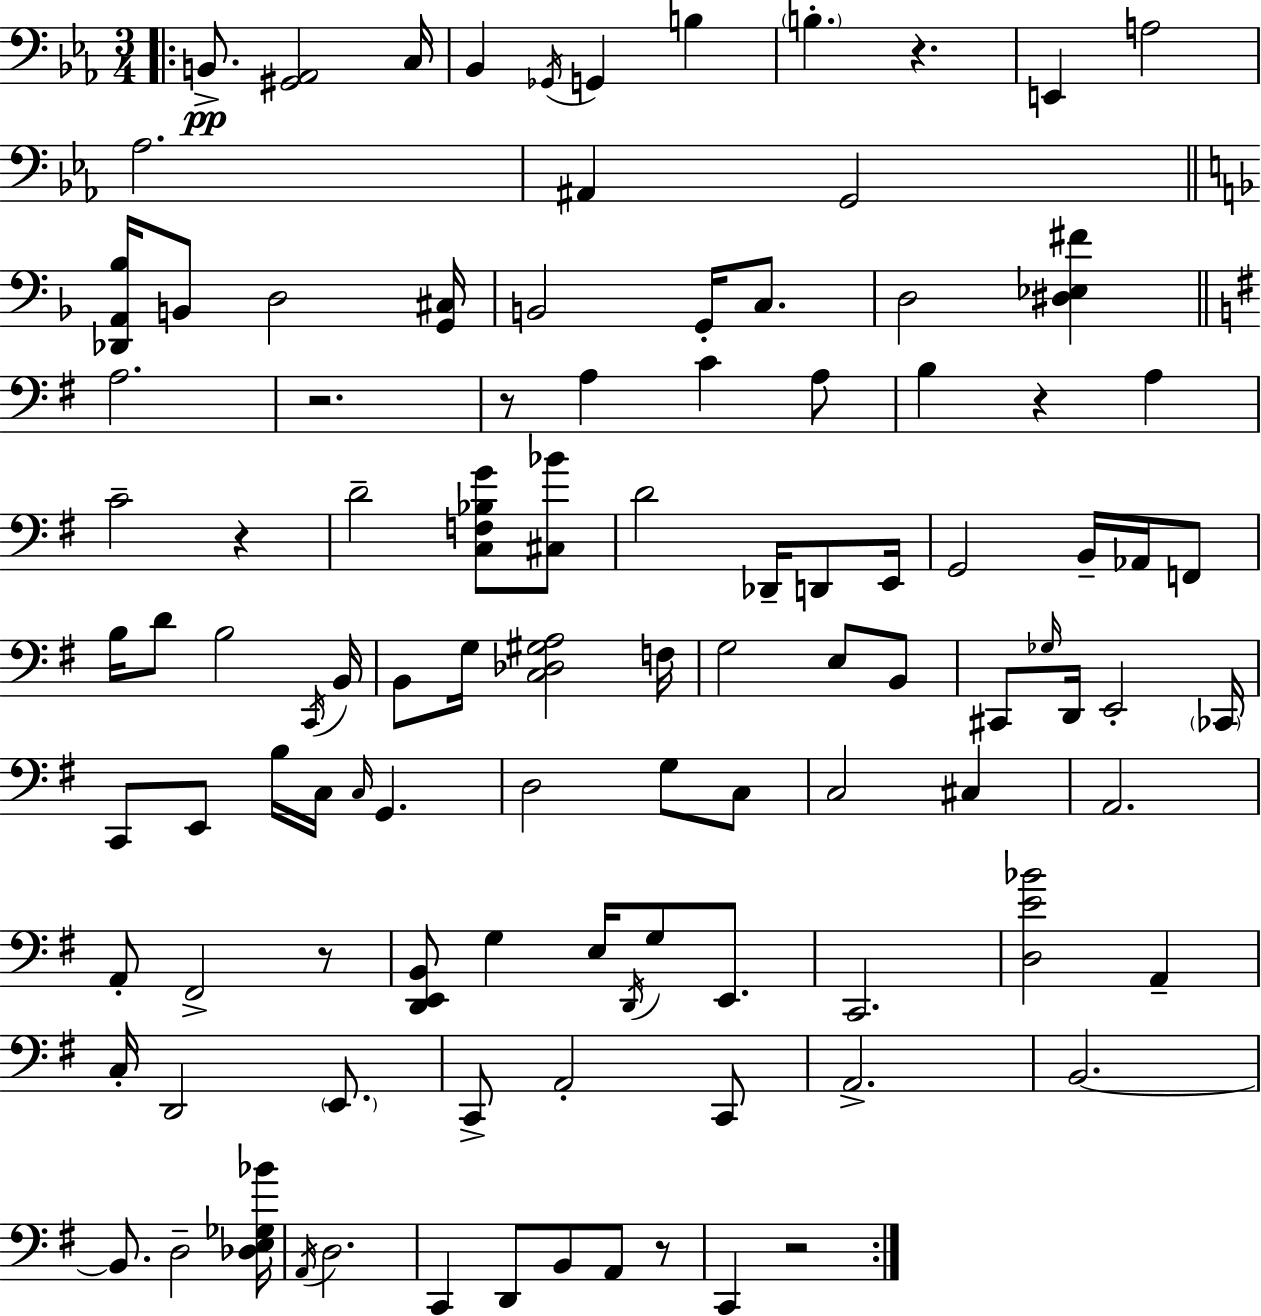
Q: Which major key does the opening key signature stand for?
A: Eb major